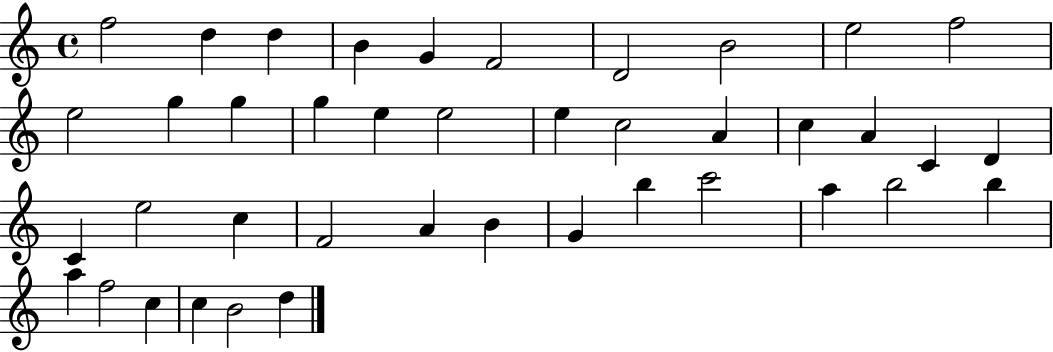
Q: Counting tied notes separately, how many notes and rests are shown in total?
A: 41